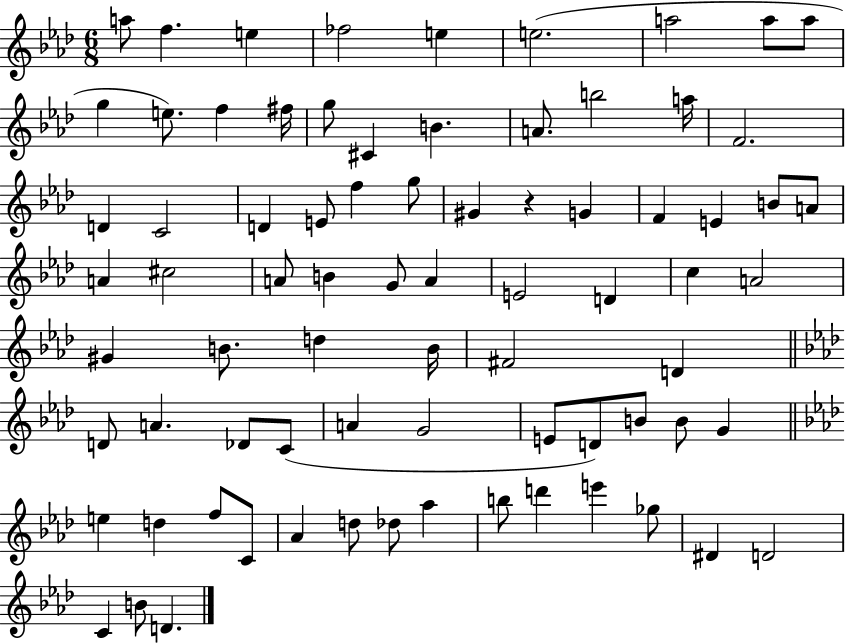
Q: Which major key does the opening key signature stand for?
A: Ab major